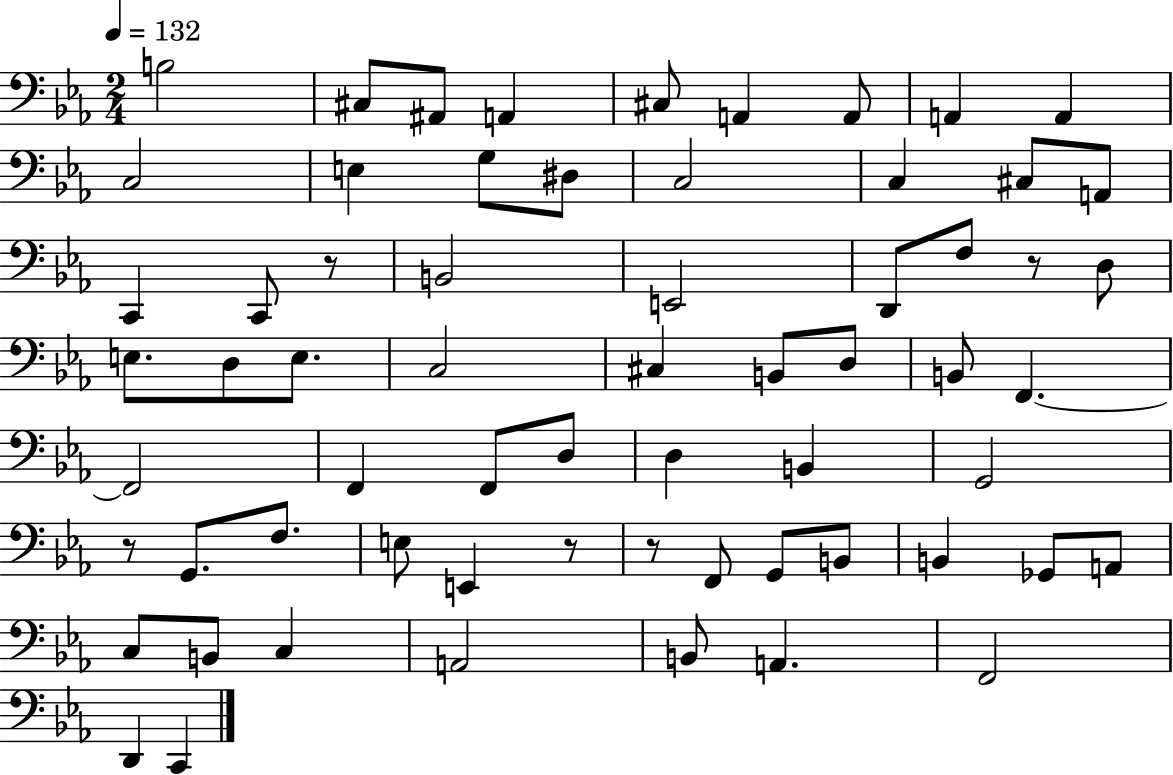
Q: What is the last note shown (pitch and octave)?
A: C2